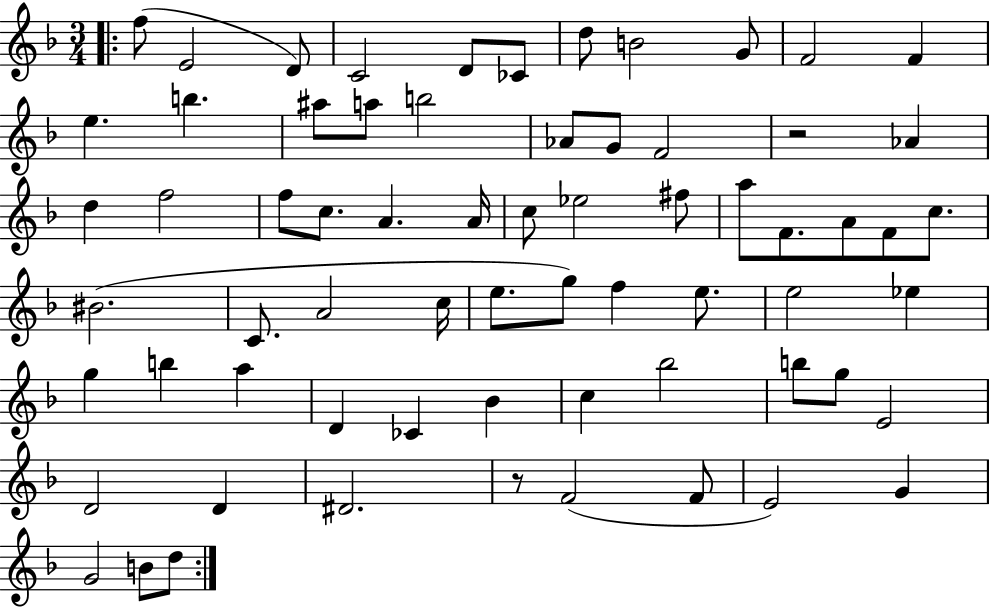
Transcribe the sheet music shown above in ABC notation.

X:1
T:
M:3/4
L:1/8
K:F
|: (f E4 D) | C4 D _C | d =B4 G | F4 F2 |
e3 =b3 | ^a =a =b4 | _A G F4 | z4 _A2 |
d2 f4 | f c3/2 A3 A/2 | c _e4 ^f | a F3/2 A F c3/2 |
(^B6 | C3/2 A4 c/2 | e3/2 g) f2 e3/2 | e4 _e2 |
g2 =b2 a2 | D2 _C2 B2 | c2 b4 | =b g E4 |
D4 D2 | ^D6 | z (F4 F | E4) G2 |
G4 =B d :|